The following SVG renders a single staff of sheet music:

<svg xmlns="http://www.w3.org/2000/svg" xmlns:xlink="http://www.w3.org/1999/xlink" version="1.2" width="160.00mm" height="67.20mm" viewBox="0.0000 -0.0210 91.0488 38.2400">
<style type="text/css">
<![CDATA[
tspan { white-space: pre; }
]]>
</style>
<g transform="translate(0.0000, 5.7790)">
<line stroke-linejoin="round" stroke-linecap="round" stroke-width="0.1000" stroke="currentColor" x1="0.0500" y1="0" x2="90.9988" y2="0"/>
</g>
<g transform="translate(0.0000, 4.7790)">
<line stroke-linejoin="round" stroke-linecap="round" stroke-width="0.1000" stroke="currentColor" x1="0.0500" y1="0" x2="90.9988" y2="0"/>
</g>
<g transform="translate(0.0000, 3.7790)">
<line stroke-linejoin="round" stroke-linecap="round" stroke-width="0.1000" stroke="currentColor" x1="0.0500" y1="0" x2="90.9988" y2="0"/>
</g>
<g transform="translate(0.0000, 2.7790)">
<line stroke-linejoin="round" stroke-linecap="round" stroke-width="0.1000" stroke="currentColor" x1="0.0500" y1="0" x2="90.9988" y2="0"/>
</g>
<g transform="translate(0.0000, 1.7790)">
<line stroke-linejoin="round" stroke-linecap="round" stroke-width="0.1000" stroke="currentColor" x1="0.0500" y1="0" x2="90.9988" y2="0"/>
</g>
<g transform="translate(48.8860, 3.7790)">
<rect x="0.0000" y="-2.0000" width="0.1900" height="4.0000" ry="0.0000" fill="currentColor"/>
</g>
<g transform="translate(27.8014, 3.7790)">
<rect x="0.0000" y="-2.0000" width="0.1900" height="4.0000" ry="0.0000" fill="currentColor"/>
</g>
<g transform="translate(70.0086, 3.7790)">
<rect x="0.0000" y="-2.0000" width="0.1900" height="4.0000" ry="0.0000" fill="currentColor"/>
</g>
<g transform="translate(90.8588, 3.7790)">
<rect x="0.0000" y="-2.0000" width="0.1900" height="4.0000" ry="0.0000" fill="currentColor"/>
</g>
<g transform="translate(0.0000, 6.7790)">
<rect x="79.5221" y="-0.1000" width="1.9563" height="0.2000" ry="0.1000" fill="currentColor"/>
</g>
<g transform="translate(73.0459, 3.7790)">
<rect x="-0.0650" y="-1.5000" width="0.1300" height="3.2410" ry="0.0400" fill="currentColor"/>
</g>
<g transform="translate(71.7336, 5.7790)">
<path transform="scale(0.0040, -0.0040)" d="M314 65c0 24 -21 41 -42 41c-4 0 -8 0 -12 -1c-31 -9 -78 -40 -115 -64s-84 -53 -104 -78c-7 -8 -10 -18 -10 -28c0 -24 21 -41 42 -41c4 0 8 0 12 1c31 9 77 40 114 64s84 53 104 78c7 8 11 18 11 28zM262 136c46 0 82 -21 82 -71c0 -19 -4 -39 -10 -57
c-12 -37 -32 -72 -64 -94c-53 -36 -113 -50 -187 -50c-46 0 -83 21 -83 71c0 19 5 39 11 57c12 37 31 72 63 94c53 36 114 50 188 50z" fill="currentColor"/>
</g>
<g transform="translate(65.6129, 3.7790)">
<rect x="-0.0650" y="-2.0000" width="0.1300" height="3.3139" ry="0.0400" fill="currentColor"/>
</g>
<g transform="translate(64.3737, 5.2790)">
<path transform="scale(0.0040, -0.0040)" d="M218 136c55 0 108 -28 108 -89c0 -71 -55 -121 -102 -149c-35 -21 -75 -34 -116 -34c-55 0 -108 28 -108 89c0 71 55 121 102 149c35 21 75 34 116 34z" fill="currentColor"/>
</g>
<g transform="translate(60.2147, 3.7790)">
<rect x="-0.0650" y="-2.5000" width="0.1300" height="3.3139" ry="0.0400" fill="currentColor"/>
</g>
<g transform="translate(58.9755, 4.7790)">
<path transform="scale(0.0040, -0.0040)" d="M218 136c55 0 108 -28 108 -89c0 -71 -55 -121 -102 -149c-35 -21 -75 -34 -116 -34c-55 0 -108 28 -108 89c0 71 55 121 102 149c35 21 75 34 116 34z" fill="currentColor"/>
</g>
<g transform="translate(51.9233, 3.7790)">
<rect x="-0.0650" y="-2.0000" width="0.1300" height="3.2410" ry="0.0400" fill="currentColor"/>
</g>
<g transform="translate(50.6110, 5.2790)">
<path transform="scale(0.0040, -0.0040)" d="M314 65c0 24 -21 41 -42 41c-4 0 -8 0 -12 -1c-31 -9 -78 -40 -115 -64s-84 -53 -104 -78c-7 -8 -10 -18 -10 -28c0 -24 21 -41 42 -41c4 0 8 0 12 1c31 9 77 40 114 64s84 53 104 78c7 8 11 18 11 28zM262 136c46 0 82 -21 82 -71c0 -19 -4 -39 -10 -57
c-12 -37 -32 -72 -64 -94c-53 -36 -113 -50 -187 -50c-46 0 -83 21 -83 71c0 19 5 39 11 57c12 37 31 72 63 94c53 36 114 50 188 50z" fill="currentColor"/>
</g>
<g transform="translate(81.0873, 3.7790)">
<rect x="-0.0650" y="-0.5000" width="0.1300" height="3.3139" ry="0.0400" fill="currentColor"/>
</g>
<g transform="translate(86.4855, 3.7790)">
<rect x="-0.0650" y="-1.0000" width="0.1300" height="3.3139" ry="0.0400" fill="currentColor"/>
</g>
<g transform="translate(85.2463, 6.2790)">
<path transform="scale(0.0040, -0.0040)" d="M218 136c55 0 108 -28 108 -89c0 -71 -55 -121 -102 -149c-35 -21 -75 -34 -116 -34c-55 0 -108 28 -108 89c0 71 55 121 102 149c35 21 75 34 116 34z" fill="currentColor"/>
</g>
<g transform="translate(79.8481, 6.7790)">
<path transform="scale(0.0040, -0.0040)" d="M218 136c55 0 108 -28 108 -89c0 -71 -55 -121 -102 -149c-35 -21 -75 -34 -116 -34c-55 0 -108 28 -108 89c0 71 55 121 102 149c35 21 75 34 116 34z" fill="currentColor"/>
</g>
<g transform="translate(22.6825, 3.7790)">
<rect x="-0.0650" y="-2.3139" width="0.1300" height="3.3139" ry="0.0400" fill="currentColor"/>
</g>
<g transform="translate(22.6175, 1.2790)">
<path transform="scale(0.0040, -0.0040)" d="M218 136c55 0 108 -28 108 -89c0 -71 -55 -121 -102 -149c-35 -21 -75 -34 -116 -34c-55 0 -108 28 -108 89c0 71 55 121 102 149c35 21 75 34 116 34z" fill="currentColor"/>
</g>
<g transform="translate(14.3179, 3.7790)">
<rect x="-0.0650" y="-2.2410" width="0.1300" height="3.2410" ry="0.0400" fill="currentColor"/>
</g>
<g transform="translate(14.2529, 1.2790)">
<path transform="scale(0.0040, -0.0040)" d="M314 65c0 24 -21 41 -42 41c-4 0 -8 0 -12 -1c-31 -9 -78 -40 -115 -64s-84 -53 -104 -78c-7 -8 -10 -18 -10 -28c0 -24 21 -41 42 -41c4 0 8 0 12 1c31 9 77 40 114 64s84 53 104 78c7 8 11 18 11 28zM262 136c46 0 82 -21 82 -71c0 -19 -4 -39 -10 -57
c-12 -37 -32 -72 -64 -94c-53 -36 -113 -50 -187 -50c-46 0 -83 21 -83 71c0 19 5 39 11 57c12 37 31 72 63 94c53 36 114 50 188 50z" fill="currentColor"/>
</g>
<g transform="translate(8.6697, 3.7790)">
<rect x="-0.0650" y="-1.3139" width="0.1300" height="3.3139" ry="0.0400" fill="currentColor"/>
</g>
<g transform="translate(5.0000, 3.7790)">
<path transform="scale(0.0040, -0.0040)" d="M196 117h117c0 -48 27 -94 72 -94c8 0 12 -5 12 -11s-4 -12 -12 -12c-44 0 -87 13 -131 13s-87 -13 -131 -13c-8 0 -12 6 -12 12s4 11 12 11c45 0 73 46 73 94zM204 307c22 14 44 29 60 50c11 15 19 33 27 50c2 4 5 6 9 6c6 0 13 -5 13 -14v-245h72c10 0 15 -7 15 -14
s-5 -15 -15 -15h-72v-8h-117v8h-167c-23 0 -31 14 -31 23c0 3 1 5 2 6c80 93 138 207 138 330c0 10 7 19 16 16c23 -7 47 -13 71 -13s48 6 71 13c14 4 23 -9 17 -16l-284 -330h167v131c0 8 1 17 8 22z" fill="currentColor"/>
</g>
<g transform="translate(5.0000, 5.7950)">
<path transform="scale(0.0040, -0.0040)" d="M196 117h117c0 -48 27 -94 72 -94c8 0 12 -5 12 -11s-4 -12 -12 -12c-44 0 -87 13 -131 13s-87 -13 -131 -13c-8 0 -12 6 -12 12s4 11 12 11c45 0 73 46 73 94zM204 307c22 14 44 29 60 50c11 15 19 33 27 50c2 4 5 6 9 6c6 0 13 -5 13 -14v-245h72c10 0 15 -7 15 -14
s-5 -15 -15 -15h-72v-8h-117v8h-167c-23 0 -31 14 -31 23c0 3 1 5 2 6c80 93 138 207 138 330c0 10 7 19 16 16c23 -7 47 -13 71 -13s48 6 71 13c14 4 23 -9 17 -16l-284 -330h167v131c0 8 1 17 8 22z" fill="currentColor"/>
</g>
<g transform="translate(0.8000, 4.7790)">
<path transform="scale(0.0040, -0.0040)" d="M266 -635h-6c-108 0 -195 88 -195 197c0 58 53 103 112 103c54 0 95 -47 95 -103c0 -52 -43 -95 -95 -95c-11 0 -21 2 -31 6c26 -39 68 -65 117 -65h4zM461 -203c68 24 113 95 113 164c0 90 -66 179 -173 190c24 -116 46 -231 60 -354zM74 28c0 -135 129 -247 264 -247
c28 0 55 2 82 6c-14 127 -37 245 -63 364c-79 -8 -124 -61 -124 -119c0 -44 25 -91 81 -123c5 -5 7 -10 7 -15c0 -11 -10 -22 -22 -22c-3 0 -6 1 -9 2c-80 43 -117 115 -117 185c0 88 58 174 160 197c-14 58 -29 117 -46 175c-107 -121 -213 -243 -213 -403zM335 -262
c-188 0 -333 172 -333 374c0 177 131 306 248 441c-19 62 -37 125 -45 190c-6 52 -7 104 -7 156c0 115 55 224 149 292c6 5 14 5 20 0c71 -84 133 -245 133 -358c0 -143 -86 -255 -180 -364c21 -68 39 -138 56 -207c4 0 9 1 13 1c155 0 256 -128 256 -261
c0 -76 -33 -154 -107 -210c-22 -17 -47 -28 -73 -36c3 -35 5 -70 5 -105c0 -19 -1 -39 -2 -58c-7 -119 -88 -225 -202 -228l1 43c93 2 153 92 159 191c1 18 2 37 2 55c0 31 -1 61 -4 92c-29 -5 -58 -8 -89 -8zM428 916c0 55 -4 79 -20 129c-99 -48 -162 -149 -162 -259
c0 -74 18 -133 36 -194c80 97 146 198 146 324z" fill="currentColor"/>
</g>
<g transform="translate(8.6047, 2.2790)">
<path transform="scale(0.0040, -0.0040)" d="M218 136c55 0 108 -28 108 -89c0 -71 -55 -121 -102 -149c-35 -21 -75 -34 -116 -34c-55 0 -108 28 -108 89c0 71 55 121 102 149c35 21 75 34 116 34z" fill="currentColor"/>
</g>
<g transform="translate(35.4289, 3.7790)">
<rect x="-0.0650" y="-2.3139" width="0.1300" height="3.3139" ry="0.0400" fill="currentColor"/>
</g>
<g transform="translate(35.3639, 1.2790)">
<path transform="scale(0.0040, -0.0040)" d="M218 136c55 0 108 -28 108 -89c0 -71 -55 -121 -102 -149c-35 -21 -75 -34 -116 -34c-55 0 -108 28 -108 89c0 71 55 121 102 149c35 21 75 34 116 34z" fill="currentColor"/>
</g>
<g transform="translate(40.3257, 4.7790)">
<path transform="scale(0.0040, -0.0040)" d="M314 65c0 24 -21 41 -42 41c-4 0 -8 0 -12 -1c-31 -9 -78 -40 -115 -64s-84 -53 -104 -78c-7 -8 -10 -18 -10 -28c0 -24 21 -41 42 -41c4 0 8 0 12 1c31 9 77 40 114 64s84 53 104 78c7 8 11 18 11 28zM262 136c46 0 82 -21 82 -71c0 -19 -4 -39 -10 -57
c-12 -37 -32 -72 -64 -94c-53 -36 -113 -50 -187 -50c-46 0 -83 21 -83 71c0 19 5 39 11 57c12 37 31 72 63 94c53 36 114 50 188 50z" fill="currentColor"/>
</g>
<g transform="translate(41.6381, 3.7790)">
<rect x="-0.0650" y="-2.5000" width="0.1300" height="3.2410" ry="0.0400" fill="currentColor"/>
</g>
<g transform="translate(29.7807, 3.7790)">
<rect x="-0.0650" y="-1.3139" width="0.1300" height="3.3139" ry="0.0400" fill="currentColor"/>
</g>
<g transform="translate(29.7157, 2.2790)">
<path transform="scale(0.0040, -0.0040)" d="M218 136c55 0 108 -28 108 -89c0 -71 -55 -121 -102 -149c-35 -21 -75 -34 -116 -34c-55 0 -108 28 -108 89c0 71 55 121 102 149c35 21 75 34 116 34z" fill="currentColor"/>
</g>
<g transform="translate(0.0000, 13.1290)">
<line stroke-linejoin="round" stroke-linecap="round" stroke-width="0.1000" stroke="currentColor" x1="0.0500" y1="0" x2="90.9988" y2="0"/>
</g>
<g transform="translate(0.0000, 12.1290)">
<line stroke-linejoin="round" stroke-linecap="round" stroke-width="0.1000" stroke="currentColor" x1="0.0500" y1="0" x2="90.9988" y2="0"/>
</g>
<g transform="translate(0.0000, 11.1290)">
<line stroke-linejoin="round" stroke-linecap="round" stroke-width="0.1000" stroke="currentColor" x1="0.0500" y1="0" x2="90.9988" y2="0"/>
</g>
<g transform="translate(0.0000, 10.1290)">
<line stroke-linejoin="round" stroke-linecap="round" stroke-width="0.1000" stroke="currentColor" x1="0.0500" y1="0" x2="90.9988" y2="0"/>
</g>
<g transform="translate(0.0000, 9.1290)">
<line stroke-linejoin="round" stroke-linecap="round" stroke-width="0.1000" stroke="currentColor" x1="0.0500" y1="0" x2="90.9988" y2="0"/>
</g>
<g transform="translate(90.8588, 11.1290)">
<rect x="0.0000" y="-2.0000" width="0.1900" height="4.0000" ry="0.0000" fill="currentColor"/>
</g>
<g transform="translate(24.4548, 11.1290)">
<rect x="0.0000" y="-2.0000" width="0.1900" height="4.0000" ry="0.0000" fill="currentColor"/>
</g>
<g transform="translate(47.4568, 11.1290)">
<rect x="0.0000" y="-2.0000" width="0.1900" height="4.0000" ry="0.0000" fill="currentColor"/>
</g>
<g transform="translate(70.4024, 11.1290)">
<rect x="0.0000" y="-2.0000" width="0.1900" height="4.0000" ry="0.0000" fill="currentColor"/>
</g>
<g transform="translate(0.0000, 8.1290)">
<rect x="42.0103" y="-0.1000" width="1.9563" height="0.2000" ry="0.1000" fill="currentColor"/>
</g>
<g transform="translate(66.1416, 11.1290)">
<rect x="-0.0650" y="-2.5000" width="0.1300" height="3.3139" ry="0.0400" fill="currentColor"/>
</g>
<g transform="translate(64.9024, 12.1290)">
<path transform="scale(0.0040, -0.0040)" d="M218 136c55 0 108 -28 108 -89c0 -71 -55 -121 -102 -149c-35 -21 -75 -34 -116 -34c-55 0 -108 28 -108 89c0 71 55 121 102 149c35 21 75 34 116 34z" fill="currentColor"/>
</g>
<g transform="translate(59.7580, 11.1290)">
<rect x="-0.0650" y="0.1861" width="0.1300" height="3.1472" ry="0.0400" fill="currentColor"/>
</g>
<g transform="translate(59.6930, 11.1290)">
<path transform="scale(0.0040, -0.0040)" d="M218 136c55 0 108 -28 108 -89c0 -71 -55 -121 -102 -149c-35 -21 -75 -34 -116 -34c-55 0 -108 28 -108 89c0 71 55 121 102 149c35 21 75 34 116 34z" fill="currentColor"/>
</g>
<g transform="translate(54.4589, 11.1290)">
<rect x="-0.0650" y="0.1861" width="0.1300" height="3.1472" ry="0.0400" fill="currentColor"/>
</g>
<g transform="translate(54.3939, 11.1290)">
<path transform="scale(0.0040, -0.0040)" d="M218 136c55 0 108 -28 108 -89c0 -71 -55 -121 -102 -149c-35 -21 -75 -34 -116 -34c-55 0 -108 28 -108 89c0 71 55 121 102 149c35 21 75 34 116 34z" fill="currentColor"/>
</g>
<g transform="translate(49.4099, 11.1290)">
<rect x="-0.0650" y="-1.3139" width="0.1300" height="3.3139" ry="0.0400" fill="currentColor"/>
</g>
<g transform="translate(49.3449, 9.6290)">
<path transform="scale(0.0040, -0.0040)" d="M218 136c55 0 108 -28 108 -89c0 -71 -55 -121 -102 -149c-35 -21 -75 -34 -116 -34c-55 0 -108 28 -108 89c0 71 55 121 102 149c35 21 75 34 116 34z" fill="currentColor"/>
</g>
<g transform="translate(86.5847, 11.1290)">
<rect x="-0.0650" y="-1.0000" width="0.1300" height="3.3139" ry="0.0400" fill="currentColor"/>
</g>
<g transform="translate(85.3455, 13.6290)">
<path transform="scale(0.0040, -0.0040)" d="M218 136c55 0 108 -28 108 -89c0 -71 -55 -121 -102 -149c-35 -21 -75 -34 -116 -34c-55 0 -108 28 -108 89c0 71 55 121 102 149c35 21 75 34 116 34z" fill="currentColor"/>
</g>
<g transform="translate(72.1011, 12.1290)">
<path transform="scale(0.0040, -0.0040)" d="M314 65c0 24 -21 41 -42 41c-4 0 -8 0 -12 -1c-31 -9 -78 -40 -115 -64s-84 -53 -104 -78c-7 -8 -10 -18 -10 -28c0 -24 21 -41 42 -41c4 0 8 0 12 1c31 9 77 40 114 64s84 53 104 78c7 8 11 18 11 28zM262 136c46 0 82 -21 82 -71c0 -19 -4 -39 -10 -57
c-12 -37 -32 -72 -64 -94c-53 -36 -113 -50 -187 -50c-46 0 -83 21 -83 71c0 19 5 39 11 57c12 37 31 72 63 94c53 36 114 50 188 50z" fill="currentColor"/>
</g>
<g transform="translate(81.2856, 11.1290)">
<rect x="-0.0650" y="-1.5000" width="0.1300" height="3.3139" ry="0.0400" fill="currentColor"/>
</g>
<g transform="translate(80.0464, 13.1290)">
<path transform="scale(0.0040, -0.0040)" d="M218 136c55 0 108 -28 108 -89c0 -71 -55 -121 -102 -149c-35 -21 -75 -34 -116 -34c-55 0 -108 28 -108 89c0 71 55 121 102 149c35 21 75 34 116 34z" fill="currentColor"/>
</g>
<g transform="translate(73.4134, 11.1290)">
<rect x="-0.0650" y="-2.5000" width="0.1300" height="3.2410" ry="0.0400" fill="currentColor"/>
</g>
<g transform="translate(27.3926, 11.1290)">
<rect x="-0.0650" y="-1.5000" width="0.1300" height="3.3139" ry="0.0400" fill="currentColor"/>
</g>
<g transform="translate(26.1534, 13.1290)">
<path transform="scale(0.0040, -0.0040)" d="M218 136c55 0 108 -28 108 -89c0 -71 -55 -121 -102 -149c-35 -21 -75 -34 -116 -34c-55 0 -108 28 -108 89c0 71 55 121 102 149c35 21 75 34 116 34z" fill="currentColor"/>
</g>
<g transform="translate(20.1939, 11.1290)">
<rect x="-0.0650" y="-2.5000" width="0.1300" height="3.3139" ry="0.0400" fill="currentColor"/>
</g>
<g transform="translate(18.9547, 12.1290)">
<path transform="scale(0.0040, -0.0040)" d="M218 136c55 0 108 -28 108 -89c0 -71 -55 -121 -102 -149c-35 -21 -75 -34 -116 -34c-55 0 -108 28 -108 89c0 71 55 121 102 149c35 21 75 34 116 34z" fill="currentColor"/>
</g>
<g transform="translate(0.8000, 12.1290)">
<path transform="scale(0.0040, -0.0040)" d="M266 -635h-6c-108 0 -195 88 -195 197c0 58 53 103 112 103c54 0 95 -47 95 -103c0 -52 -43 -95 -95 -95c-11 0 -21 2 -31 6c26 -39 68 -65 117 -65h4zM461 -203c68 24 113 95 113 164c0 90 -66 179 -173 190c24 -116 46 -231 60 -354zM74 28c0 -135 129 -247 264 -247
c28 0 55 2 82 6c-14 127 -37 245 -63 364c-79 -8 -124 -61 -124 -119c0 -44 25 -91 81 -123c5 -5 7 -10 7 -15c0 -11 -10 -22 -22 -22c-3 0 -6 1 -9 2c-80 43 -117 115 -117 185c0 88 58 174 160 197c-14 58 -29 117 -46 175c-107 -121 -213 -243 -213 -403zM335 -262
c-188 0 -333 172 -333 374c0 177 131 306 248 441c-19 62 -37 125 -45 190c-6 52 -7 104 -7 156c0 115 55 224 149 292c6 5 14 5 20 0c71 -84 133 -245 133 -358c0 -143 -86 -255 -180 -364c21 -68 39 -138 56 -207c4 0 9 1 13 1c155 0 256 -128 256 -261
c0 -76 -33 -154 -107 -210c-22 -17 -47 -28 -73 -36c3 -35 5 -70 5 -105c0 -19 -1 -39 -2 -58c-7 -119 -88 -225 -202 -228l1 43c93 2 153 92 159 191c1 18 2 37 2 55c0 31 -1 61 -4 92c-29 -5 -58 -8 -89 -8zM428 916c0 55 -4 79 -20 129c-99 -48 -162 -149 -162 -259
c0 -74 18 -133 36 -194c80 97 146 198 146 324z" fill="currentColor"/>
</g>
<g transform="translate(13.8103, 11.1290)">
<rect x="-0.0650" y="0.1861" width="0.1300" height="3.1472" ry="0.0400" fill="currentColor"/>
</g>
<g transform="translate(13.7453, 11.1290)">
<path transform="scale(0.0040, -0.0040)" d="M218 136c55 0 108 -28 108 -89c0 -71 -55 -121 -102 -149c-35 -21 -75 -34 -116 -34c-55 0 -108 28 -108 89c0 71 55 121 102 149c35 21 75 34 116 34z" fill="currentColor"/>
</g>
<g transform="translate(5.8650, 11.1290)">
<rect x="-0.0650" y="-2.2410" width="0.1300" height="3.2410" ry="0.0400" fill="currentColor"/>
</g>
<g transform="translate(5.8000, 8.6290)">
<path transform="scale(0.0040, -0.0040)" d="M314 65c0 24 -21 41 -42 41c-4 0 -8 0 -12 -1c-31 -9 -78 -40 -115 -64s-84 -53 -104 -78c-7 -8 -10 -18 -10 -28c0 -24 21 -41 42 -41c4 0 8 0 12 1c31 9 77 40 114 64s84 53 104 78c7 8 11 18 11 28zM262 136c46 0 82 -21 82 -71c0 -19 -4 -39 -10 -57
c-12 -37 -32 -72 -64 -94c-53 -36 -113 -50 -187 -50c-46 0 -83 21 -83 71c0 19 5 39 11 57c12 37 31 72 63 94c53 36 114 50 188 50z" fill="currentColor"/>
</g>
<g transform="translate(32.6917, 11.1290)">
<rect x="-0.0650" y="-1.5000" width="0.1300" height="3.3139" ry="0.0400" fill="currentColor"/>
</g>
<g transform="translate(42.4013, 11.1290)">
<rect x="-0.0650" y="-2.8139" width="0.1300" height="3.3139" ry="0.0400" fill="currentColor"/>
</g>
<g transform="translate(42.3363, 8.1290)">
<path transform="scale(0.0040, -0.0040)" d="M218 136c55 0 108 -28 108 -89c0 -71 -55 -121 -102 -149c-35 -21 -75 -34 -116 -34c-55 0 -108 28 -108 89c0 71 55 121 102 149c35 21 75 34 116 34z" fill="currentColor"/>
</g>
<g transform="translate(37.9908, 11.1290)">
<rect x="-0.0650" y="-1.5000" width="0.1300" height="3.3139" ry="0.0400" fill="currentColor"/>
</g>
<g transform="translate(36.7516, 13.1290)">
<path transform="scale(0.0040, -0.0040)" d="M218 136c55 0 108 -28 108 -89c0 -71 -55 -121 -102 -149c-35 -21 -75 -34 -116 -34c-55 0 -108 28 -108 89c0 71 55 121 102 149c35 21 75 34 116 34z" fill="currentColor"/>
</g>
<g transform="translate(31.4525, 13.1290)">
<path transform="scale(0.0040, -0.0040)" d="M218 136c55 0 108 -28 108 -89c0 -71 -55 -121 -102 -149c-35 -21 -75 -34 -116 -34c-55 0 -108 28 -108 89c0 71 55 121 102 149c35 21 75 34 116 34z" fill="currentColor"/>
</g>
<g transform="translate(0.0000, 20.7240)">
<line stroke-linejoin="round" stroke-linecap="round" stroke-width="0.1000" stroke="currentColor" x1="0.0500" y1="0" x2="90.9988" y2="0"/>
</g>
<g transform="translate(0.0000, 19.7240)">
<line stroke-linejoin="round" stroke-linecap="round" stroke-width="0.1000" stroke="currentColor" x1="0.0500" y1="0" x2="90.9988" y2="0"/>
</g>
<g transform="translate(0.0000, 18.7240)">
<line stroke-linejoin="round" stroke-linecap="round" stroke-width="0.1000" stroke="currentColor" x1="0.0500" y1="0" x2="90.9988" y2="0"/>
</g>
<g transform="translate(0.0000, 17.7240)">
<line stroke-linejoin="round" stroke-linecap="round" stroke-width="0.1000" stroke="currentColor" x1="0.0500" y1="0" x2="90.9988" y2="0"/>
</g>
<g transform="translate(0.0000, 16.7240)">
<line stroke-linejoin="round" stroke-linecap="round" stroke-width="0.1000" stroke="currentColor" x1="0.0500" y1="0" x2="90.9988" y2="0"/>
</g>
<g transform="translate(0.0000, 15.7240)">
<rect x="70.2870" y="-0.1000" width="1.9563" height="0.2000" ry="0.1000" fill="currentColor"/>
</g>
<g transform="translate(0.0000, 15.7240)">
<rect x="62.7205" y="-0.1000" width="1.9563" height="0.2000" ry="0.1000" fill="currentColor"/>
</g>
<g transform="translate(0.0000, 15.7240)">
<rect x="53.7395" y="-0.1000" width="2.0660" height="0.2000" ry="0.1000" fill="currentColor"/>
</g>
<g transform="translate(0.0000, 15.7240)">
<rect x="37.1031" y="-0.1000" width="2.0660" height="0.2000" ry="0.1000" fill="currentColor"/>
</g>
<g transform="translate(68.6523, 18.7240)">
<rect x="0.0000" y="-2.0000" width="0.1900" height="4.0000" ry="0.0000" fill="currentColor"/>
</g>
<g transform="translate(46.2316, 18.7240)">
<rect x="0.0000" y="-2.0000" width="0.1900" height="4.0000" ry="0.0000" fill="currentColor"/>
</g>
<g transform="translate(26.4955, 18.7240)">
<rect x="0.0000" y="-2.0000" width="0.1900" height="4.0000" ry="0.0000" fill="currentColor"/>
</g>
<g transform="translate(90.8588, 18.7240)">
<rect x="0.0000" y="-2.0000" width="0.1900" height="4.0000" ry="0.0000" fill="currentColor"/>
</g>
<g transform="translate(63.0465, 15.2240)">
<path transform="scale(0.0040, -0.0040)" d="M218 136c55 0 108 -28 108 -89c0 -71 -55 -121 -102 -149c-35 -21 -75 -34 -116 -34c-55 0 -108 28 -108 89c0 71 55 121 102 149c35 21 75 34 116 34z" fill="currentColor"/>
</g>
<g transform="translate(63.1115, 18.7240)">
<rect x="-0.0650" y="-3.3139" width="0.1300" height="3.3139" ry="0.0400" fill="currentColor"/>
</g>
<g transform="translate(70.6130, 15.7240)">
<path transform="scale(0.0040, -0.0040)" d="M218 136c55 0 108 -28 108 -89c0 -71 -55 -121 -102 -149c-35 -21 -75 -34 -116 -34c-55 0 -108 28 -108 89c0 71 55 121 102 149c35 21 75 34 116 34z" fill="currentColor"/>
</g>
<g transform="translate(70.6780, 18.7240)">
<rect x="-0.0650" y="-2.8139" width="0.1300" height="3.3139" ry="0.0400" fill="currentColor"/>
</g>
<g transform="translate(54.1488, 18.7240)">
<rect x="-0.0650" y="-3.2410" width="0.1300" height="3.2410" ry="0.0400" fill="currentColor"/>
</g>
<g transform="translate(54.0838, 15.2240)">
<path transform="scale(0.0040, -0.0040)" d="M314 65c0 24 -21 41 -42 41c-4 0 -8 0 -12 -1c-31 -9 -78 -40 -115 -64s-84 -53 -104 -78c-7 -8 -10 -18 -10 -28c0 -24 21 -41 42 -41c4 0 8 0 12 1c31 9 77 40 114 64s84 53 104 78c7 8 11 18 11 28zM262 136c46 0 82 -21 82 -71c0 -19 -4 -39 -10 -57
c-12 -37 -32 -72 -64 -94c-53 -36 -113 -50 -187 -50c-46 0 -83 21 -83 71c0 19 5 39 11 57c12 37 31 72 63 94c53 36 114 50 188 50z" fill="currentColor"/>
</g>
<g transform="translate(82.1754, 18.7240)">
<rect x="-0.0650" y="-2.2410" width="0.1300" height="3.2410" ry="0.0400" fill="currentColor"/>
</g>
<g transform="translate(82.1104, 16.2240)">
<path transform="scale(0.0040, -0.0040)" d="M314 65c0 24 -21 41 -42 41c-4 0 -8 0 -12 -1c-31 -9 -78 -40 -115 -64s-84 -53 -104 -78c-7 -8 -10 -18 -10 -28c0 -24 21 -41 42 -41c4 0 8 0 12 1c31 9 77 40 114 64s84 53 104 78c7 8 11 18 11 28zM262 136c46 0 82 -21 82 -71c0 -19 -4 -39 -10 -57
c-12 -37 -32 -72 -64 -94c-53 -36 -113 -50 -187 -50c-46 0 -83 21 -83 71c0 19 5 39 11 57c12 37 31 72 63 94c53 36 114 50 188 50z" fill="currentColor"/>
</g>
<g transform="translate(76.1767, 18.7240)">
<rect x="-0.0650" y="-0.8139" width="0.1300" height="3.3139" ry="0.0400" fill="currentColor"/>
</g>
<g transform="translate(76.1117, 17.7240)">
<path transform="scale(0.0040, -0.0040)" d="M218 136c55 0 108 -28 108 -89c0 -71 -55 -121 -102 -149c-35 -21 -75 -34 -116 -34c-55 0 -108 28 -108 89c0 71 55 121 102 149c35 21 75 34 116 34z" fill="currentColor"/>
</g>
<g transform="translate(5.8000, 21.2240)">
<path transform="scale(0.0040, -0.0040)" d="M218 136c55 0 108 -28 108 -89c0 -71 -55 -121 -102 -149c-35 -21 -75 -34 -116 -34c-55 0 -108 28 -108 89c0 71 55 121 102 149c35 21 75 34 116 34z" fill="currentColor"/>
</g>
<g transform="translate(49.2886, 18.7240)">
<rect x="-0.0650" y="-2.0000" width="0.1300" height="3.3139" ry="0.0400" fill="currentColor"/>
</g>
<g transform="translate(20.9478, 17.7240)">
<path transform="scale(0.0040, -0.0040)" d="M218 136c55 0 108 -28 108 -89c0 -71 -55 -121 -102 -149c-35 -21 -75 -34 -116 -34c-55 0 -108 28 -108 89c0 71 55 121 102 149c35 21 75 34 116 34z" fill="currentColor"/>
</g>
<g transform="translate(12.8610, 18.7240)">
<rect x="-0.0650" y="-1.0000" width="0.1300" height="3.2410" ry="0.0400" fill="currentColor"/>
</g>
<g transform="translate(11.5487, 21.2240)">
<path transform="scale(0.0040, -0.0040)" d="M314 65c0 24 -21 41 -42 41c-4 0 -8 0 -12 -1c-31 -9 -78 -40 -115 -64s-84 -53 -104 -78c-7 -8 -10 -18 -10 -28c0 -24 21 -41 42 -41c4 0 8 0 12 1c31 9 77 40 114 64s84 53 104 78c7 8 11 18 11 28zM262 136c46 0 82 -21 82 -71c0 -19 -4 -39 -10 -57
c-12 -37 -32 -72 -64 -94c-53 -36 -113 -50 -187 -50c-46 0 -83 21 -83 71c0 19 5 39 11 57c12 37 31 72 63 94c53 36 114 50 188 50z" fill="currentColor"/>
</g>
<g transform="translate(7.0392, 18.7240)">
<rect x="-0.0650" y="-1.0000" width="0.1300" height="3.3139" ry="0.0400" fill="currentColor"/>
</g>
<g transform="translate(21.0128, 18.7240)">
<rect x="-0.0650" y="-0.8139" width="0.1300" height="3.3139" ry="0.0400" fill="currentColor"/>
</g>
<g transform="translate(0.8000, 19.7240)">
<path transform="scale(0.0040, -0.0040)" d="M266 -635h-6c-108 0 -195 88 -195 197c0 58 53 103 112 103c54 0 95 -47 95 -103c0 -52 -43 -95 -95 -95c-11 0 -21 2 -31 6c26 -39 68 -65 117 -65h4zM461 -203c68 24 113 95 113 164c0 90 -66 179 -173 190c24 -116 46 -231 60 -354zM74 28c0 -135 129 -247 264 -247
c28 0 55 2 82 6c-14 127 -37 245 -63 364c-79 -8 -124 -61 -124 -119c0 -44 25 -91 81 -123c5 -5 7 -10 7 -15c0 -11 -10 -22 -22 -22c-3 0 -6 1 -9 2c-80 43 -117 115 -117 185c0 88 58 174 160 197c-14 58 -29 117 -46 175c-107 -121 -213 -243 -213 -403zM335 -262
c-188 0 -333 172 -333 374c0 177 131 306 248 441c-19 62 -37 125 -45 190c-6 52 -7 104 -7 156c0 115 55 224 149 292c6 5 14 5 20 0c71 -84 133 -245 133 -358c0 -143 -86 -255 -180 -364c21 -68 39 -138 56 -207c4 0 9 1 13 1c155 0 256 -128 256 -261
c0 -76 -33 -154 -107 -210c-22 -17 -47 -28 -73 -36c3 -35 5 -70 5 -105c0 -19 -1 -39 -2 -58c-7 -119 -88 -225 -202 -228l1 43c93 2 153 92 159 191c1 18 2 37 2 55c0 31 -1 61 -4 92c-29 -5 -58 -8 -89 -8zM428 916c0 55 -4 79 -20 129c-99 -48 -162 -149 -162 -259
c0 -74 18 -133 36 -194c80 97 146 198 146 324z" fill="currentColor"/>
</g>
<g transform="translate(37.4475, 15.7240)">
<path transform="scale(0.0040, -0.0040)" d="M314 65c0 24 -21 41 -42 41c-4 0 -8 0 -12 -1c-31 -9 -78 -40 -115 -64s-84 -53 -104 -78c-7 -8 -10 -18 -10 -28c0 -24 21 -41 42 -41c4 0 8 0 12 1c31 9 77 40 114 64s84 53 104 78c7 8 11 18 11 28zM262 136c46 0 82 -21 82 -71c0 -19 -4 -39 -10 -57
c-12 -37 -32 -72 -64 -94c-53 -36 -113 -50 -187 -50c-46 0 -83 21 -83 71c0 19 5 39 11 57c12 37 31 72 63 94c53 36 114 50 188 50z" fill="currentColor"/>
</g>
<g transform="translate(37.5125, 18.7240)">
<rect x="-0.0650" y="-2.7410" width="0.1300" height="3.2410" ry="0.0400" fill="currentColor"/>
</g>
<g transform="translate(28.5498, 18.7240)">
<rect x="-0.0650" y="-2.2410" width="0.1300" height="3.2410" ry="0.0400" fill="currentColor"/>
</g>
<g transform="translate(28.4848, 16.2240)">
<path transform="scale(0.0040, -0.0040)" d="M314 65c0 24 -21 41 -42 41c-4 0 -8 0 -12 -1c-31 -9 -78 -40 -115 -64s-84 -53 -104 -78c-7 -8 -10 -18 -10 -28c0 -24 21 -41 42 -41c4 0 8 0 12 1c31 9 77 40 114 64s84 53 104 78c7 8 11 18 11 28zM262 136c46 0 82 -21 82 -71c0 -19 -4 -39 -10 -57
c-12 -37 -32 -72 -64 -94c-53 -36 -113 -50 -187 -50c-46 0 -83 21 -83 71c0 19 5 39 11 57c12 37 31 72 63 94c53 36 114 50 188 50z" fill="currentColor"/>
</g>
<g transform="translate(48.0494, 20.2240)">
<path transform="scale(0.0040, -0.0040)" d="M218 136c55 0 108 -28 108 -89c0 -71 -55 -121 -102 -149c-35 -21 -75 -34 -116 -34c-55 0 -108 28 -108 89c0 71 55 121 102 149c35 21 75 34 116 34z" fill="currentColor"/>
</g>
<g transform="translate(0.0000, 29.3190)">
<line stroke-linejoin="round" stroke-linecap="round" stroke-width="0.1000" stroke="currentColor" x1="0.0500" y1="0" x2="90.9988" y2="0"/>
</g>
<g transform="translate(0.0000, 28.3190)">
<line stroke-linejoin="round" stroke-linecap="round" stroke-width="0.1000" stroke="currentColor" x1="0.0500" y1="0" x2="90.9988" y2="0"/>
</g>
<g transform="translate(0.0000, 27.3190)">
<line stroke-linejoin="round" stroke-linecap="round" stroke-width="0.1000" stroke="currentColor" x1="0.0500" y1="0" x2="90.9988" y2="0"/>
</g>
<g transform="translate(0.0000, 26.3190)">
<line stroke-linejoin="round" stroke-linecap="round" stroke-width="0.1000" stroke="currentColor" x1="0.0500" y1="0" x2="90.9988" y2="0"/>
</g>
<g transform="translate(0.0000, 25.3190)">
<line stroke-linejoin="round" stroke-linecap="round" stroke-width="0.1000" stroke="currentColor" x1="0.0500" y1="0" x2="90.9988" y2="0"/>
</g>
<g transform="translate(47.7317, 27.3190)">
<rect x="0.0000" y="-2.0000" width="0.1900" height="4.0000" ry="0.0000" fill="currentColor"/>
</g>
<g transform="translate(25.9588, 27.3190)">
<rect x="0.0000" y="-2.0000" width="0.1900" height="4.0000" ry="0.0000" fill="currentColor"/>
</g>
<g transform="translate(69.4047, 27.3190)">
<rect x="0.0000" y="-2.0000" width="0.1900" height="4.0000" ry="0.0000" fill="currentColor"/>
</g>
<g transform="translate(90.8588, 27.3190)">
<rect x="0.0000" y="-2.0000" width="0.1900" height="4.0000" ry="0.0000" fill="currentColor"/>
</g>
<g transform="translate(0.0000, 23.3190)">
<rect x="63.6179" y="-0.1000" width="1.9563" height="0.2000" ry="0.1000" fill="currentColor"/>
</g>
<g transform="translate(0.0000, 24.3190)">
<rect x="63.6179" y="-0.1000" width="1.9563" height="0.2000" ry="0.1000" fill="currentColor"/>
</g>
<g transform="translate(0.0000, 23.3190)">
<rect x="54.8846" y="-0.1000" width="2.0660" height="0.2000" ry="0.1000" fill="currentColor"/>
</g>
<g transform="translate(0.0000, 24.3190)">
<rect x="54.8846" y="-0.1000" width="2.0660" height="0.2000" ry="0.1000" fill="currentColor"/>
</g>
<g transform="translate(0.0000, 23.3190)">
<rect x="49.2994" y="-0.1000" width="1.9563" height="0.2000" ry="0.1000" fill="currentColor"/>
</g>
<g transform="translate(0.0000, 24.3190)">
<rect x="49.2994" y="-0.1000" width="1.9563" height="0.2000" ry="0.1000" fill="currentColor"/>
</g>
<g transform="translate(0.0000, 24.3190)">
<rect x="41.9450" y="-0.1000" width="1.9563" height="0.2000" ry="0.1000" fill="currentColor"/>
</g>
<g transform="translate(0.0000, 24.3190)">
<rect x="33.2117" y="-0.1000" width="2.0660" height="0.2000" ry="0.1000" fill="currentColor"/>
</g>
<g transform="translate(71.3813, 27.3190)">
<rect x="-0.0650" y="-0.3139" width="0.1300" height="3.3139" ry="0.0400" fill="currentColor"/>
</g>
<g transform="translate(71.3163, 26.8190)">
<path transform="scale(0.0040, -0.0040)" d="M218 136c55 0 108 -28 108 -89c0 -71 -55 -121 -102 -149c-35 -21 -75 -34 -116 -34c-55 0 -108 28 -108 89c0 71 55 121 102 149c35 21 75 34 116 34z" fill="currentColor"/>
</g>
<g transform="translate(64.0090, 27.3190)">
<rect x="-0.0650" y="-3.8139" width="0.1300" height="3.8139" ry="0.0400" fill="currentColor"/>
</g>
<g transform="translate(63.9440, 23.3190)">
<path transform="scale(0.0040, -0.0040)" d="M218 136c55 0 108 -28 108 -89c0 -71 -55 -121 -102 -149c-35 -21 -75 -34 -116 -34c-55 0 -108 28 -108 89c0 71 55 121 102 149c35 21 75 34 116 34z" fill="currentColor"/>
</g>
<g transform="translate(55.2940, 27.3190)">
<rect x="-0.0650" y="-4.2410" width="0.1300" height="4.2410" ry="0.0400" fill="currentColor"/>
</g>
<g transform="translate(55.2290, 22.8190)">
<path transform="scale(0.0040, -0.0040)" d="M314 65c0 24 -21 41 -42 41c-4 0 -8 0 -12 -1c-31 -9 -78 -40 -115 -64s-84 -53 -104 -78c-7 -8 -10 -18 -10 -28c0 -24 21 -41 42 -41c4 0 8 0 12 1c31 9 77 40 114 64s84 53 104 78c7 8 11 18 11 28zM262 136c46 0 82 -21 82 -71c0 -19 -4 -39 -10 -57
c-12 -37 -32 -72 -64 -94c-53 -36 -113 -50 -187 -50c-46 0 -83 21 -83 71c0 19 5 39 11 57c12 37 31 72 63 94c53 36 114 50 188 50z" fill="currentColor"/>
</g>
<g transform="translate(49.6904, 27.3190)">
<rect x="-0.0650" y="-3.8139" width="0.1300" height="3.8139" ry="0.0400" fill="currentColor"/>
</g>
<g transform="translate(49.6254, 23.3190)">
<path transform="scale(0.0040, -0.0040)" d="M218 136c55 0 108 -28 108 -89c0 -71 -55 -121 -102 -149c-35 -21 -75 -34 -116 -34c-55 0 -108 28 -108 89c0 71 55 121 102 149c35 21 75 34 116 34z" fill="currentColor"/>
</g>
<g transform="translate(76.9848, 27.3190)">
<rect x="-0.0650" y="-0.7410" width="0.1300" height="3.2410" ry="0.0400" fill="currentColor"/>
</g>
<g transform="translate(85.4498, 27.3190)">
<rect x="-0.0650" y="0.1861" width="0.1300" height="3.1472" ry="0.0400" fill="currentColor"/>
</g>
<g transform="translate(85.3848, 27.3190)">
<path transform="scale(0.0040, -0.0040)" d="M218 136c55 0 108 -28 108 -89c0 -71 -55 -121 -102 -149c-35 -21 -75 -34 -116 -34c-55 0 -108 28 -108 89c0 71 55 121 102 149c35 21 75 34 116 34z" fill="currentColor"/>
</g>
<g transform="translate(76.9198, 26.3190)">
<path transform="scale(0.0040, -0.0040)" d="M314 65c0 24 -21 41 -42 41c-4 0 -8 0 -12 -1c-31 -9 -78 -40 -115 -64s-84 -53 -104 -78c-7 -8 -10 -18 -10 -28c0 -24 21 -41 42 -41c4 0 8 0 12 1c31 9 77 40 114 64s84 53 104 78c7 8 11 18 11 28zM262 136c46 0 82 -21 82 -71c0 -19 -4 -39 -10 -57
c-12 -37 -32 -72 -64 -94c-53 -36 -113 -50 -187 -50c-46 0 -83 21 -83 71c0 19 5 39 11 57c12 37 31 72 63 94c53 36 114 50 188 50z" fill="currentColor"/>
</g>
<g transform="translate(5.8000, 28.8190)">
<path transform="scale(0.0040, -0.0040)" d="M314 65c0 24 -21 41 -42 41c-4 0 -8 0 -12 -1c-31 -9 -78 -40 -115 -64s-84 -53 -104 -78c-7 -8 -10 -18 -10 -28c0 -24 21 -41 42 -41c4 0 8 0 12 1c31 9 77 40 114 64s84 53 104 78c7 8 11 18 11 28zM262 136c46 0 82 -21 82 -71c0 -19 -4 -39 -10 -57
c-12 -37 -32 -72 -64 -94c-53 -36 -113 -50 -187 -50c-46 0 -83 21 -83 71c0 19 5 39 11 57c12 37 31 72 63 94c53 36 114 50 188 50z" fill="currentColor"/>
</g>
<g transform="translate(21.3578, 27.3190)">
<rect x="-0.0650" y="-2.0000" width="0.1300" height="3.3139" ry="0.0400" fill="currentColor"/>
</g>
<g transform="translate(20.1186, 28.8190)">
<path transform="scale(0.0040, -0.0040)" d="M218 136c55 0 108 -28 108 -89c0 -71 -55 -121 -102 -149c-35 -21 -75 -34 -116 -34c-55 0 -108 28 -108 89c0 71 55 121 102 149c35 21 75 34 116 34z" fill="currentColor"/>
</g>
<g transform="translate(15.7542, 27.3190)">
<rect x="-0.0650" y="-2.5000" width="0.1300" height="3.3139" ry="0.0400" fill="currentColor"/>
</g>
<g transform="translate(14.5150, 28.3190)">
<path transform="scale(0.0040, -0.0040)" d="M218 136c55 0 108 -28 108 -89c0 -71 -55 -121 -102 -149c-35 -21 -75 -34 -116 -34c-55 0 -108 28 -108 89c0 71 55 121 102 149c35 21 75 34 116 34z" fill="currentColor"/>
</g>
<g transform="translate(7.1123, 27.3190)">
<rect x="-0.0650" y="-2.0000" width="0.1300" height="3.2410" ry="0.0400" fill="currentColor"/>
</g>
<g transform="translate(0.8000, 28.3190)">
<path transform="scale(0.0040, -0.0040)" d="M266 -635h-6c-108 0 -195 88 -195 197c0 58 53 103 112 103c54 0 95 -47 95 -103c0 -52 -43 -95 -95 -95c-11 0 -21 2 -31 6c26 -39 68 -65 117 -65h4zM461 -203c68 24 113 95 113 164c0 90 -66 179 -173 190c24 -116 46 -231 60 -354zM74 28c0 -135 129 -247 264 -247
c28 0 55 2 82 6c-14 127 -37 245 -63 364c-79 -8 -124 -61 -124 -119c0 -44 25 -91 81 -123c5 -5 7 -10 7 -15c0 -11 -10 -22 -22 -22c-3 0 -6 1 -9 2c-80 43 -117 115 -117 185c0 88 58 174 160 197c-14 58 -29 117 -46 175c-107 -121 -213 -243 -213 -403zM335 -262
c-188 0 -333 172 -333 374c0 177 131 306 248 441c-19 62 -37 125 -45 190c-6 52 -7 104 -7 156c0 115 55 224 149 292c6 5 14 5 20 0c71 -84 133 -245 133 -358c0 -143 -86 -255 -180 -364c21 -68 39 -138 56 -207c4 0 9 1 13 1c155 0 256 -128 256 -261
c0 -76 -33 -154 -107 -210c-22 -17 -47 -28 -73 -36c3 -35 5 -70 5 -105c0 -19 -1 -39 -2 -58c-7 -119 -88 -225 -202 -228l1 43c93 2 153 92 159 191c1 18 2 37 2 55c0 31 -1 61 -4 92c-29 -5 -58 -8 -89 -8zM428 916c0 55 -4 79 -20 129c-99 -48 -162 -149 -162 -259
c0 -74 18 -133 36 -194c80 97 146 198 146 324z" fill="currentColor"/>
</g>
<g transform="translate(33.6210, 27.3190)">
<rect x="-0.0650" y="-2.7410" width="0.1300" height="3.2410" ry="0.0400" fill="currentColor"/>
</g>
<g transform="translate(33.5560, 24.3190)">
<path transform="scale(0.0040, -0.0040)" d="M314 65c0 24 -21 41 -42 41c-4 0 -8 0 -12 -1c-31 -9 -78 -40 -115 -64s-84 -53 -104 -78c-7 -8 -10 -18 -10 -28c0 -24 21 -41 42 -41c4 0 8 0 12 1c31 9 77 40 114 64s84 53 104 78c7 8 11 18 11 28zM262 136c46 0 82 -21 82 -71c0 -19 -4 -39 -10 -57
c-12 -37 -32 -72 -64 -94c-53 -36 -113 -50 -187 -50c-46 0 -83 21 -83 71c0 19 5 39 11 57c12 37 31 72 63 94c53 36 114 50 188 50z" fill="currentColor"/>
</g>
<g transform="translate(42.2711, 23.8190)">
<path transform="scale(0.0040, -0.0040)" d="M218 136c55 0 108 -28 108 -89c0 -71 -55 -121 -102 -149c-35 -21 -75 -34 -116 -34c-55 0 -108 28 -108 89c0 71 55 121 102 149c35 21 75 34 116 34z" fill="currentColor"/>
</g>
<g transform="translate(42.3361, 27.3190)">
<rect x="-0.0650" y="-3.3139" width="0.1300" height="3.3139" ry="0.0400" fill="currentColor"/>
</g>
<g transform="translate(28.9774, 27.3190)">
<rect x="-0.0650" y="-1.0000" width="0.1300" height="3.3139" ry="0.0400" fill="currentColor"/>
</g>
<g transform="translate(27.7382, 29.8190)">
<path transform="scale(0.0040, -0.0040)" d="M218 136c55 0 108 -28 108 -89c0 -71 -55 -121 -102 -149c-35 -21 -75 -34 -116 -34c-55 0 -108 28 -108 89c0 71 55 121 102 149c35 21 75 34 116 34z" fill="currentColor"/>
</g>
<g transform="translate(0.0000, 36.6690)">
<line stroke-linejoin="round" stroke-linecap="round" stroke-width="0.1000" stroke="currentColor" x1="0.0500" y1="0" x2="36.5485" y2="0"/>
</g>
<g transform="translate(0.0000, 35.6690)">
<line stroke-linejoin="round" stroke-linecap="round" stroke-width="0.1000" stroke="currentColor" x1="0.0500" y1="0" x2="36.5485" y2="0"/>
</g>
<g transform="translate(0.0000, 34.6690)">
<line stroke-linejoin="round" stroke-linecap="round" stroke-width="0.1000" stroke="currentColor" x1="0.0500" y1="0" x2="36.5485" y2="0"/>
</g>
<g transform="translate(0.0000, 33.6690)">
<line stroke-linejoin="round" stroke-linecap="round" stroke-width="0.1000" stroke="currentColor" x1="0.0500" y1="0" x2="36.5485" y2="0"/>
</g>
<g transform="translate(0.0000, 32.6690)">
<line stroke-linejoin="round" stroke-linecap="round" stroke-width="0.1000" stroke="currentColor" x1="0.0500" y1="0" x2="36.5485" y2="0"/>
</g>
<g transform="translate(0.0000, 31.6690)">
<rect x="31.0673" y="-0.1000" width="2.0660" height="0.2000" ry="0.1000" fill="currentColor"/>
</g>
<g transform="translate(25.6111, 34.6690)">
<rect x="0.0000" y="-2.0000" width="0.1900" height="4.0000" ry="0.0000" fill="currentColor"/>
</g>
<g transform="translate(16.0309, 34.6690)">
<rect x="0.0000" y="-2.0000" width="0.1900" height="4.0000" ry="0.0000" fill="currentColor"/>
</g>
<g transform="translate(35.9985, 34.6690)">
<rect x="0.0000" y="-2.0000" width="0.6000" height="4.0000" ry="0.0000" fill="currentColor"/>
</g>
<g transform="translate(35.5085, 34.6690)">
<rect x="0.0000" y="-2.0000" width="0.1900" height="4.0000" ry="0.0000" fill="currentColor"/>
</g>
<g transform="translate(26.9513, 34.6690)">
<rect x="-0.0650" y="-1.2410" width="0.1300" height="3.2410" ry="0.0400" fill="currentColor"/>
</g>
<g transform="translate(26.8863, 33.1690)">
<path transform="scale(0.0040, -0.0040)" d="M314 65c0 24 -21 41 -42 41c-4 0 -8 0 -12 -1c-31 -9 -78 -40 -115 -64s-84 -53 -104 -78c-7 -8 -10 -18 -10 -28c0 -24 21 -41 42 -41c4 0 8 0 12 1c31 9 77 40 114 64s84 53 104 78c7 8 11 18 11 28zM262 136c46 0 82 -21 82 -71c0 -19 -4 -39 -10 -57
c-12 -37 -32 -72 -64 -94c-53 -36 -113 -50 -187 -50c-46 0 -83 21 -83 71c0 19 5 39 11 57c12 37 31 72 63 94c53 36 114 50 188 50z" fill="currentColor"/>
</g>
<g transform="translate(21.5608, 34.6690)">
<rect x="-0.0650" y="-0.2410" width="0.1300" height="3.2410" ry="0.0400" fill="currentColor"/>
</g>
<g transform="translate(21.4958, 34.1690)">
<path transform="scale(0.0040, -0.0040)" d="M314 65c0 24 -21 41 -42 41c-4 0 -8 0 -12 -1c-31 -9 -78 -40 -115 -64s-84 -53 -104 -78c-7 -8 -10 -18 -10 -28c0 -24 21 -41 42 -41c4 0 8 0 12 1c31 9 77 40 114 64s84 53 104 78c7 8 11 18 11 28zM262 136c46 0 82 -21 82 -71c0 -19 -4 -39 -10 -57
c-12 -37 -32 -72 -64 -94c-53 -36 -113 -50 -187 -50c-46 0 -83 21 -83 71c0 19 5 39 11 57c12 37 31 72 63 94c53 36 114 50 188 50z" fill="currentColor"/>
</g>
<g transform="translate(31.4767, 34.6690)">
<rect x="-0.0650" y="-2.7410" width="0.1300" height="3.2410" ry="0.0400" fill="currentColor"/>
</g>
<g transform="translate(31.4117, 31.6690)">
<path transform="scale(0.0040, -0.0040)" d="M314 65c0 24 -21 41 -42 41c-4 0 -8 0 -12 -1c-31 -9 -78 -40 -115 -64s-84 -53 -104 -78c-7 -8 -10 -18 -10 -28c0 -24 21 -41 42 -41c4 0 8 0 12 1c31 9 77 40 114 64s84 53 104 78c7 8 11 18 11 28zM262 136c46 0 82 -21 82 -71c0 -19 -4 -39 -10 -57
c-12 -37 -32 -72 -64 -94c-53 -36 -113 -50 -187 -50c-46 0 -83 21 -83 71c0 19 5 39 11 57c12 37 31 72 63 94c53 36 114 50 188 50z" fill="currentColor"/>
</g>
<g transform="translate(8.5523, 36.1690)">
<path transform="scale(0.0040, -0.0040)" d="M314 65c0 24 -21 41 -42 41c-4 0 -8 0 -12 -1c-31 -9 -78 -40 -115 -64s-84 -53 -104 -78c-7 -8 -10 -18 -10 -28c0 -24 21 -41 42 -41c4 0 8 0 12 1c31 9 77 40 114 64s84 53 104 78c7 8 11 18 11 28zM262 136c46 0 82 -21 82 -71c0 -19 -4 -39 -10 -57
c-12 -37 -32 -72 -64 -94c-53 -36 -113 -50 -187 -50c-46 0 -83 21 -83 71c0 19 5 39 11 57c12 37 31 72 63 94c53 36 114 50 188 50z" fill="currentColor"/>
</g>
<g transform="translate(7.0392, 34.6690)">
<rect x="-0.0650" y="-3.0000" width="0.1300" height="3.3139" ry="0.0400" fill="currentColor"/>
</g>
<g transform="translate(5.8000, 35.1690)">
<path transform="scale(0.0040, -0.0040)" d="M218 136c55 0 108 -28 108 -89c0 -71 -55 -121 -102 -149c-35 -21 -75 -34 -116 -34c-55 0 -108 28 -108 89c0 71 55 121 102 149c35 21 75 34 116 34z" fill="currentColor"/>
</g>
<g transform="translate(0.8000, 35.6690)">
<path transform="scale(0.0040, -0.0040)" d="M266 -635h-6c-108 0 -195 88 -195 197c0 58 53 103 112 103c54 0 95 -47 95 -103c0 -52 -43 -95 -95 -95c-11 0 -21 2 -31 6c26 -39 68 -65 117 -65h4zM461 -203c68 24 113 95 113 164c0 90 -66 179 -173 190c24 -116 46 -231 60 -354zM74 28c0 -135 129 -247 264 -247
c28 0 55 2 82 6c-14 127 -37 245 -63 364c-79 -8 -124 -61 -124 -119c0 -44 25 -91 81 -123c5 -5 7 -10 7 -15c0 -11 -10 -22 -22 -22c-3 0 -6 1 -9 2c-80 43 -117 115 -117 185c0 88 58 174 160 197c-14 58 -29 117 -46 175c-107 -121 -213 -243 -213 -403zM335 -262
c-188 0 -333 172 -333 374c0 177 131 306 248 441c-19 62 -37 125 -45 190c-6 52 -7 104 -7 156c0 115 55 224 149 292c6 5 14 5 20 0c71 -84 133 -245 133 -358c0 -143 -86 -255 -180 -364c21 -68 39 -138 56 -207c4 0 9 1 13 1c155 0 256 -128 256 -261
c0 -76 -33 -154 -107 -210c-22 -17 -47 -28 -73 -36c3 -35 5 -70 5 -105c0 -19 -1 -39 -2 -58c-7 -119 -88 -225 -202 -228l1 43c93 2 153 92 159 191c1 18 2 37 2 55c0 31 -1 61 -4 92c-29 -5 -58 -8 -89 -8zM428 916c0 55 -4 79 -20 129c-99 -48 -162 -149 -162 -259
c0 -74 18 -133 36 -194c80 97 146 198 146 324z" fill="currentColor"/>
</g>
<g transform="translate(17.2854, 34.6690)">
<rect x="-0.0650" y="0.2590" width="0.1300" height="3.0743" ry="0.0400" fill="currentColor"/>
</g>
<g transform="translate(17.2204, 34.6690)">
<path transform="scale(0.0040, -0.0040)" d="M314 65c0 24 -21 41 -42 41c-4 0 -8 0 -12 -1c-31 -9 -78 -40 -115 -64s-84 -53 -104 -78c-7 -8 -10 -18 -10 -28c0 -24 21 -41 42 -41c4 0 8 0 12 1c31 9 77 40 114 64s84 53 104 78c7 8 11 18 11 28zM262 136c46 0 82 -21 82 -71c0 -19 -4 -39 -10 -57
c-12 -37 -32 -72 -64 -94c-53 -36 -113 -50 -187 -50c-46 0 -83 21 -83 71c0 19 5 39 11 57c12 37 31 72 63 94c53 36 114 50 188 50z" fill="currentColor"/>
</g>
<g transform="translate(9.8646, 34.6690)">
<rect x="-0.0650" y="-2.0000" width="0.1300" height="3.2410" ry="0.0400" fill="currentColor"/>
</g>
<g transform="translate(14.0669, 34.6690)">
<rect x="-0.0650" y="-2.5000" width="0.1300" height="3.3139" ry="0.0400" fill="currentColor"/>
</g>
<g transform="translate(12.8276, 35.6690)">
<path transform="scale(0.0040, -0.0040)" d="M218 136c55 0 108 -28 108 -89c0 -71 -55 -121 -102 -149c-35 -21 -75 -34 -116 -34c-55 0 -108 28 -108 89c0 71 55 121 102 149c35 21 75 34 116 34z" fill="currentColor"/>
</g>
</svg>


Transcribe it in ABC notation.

X:1
T:
M:4/4
L:1/8
K:C
e2 g4 g2 | e2 g2 G4 | F4 G2 F2 | E4 C2 D2 |
g4 B2 G2 | E2 E2 E2 a2 | e2 B2 B2 G2 | G4 E2 D2 |
D2 D4 d2 | g4 a4 | F2 b4 b2 | a2 d2 g4 |
F4 G2 F2 | D2 a4 b2 | c'2 d'4 c'2 | c2 d4 B2 |
A2 F4 G2 | B4 c4 | e4 a4 |]